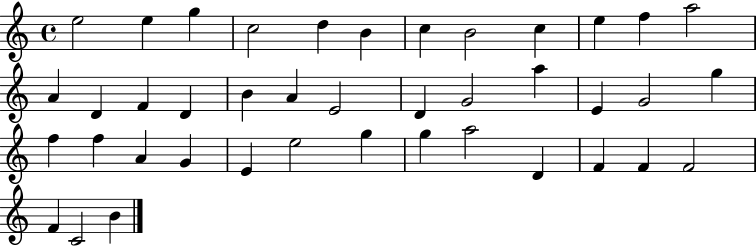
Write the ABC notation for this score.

X:1
T:
M:C
L:1/8
K:C
e4 e2 g2 | c4 d2 B2 | c2 B4 c2 | e2 f2 a4 |
A2 D2 F2 D2 | B2 A2 E4 | D2 G4 a2 | E2 G4 g2 |
f2 f2 A2 G2 | E2 e4 g2 | g2 a4 D2 | F2 F2 F4 |
F2 C4 B2 |]